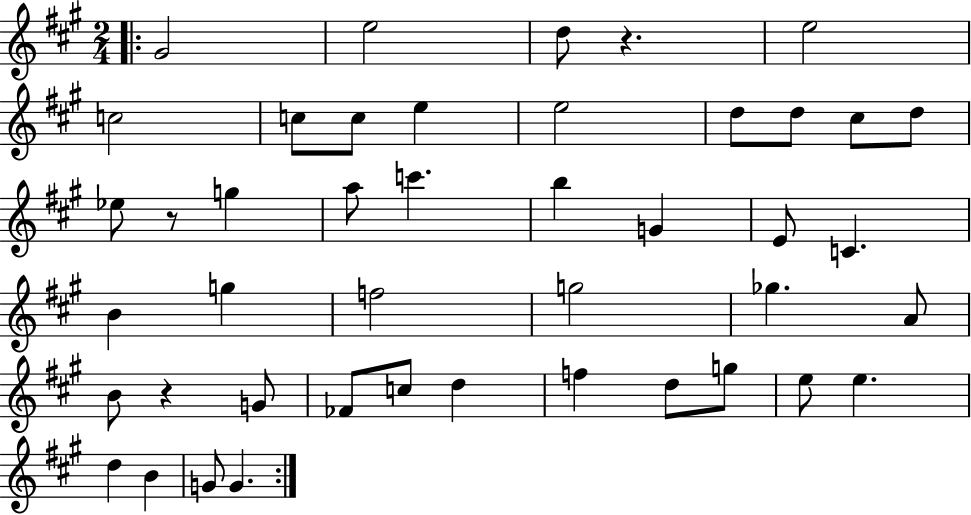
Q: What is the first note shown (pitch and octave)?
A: G#4